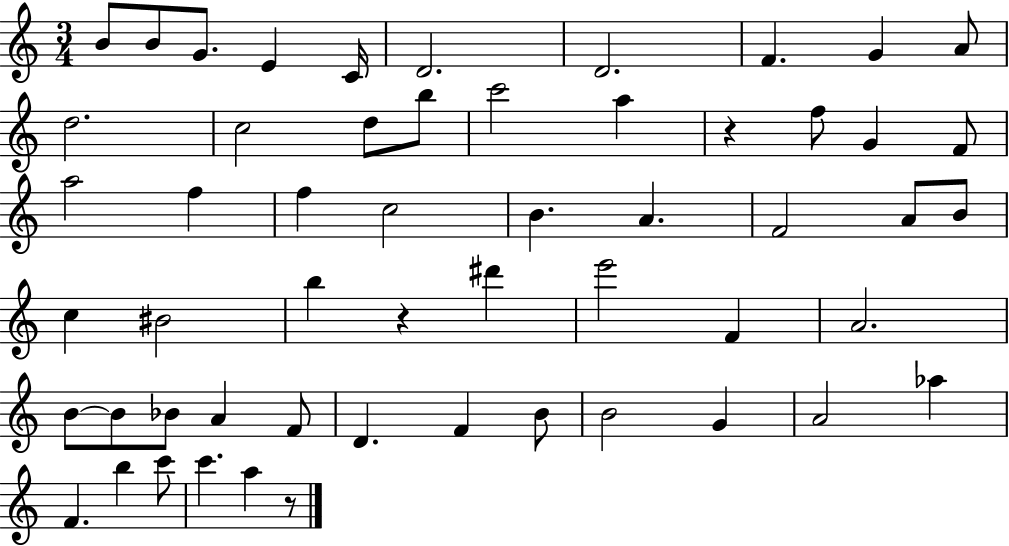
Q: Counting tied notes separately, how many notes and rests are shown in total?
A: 55